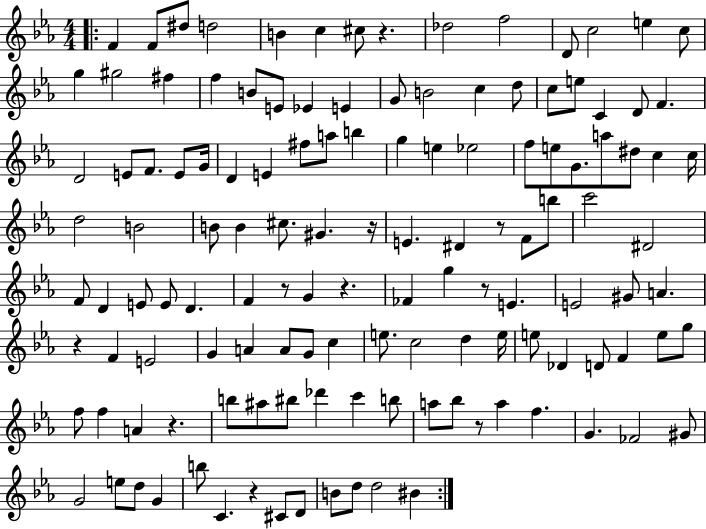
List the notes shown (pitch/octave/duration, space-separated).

F4/q F4/e D#5/e D5/h B4/q C5/q C#5/e R/q. Db5/h F5/h D4/e C5/h E5/q C5/e G5/q G#5/h F#5/q F5/q B4/e E4/e Eb4/q E4/q G4/e B4/h C5/q D5/e C5/e E5/e C4/q D4/e F4/q. D4/h E4/e F4/e. E4/e G4/s D4/q E4/q F#5/e A5/e B5/q G5/q E5/q Eb5/h F5/e E5/e G4/e. A5/e D#5/e C5/q C5/s D5/h B4/h B4/e B4/q C#5/e. G#4/q. R/s E4/q. D#4/q R/e F4/e B5/e C6/h D#4/h F4/e D4/q E4/e E4/e D4/q. F4/q R/e G4/q R/q. Fb4/q G5/q R/e E4/q. E4/h G#4/e A4/q. R/q F4/q E4/h G4/q A4/q A4/e G4/e C5/q E5/e. C5/h D5/q E5/s E5/e Db4/q D4/e F4/q E5/e G5/e F5/e F5/q A4/q R/q. B5/e A#5/e B#5/e Db6/q C6/q B5/e A5/e Bb5/e R/e A5/q F5/q. G4/q. Fb4/h G#4/e G4/h E5/e D5/e G4/q B5/e C4/q. R/q C#4/e D4/e B4/e D5/e D5/h B#4/q